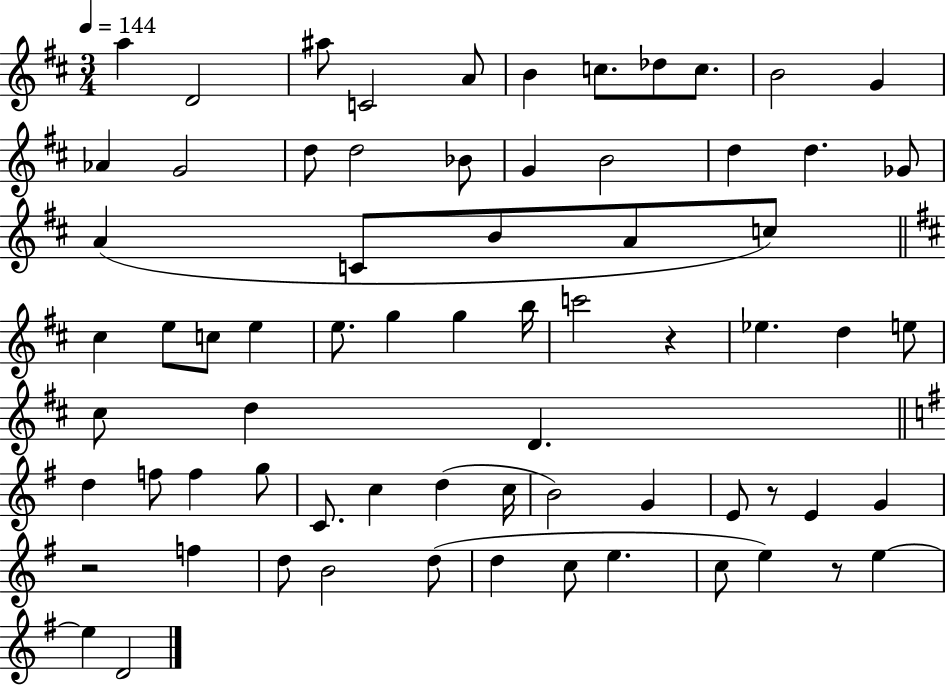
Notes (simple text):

A5/q D4/h A#5/e C4/h A4/e B4/q C5/e. Db5/e C5/e. B4/h G4/q Ab4/q G4/h D5/e D5/h Bb4/e G4/q B4/h D5/q D5/q. Gb4/e A4/q C4/e B4/e A4/e C5/e C#5/q E5/e C5/e E5/q E5/e. G5/q G5/q B5/s C6/h R/q Eb5/q. D5/q E5/e C#5/e D5/q D4/q. D5/q F5/e F5/q G5/e C4/e. C5/q D5/q C5/s B4/h G4/q E4/e R/e E4/q G4/q R/h F5/q D5/e B4/h D5/e D5/q C5/e E5/q. C5/e E5/q R/e E5/q E5/q D4/h